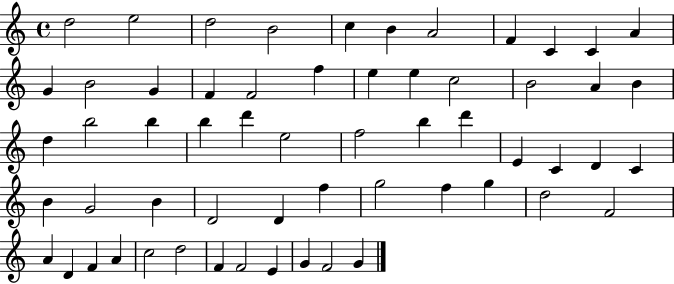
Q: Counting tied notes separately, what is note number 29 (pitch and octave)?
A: E5